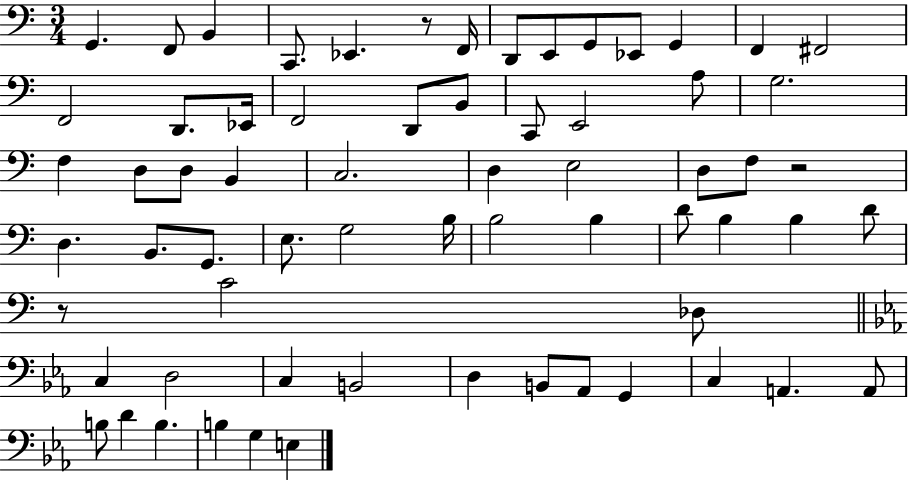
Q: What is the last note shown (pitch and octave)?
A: E3